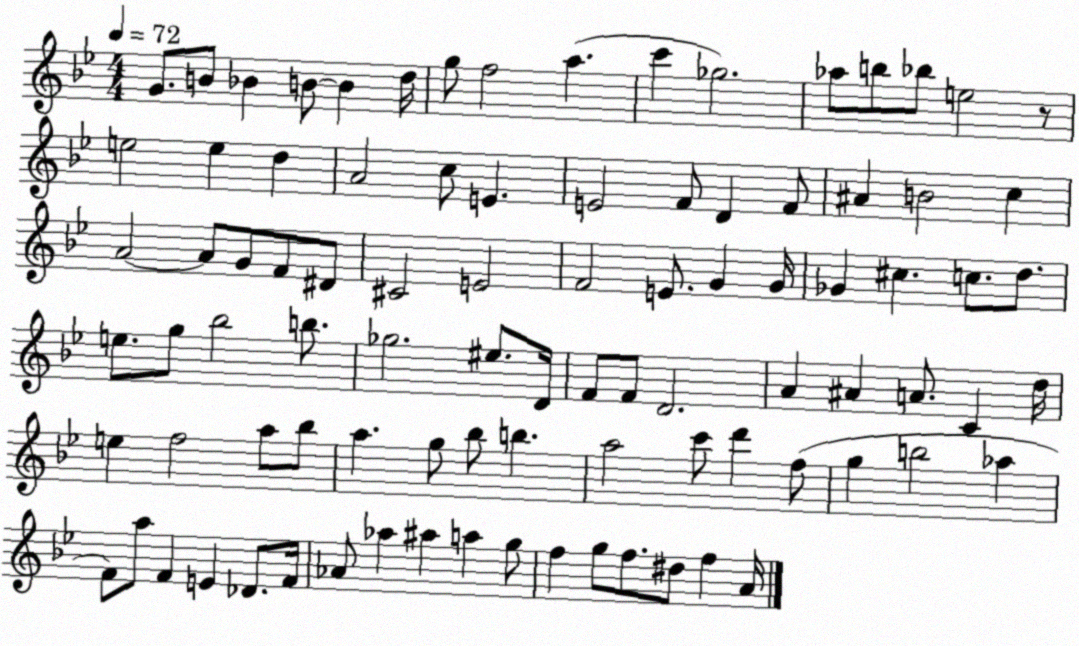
X:1
T:
M:4/4
L:1/8
Q:1/4=72
K:Bb
G3/2 =B _B2 =B- =B2 d/2 | g f4 (a3 | c'2 _g6) | _a =b _b =e4 z |
=e4 =e2 d2 | A4 c =E3 | =E4 F D2 F | ^A2 =B4 c2 |
A4- A G F ^D | ^C4 =E4 | F4 =E3/2 G2 G/2 | _G2 ^c3 =c3/2 d3/2 |
=e3/2 g b4 =b3/2 | _g6 ^e3/2 D/2 | F F D6 | A2 ^A2 =A3/2 C2 d/2 |
=e2 f4 a b | a3 g b =b3 | a4 c' d'2 (f | g2 =b4 _a2 |
F) a F2 =E2 _D3/2 F/2 | _A _a2 ^a2 =a2 g | f2 g f3/2 ^d f2 A/2 |]